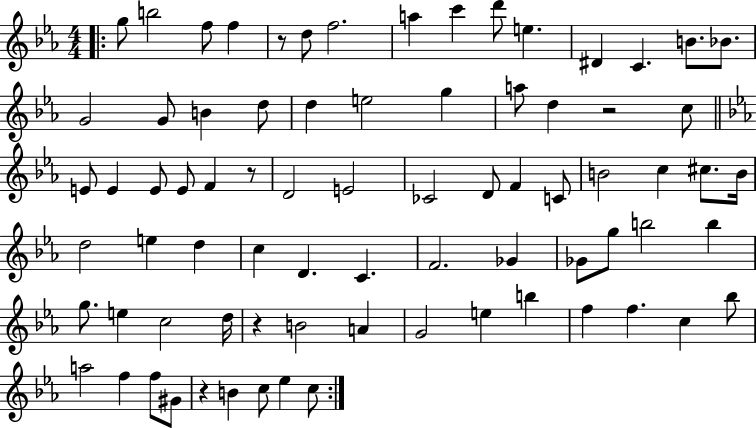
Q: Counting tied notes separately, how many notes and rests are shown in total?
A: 77